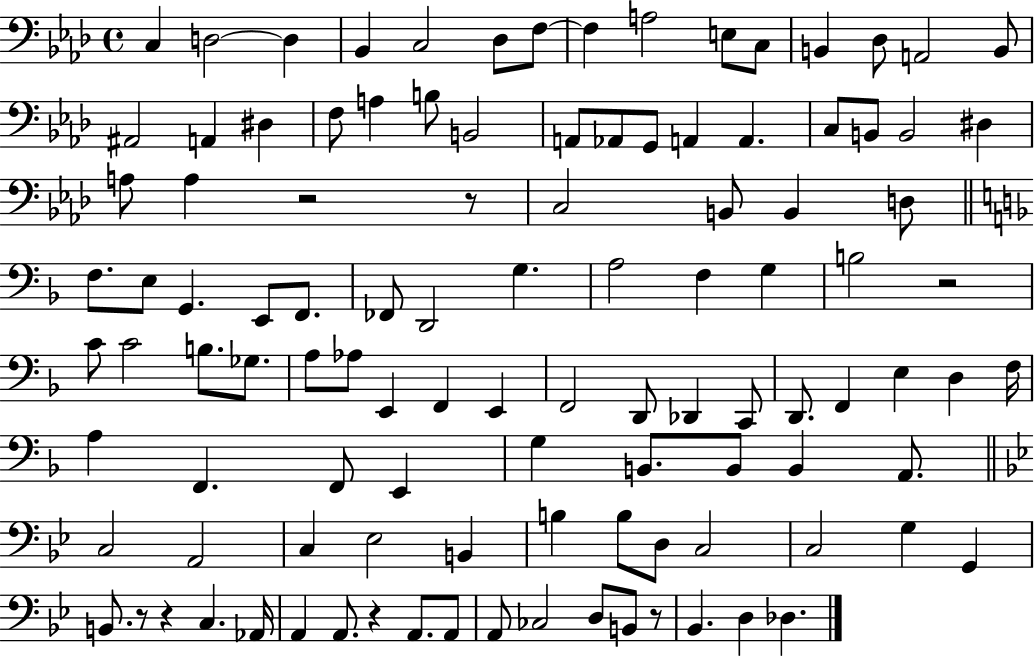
X:1
T:
M:C
L:1/8
K:Ab clef=bass
C,2 =D,4- =D,2 | B,,2 C,4 D, F,- | F,2 =A,4 =E, C, | =B,,2 D, =A,,4 =B,, |
^A,,4 =A,,2 ^D,2 | F, =A,2 =B, =B,,4 | =A,, _A,, G,, =A,,2 =A,,3 | C, =B,, =B,,4 ^D,2 |
=A, =A,2 z4 z | C,4 =B,, =B,,2 =D, ||
K:F clef=bass
F,3/2 E, G,,3 E,, F,,3/2 | _F,, D,,4 G,3 | A,4 F,2 G,2 | =B,4 z4 |
C C4 =B,3/2 _G,3/2 | A, _A, E,,2 F,,2 E,,2 | F,,4 D,, _D,,2 C,, | D,,3/2 F,,2 E,2 D,2 F,/2 |
A,2 F,,3 F,, E,,2 | G,2 =B,,3/2 =B,, =B,,2 A,,3/2 ||
K:Bb clef=bass
C,4 A,,4 | C,2 E,4 =B,,2 | =B,2 =B, D, C,4 | C,4 G,2 G,,2 |
=B,,3/2 z z2 C,3 _A,,/2 | A,,2 A,,3/2 z2 A,,3/2 A,, | A,, _C,4 D, =B,, z | B,,3 D,2 _D,3 |]